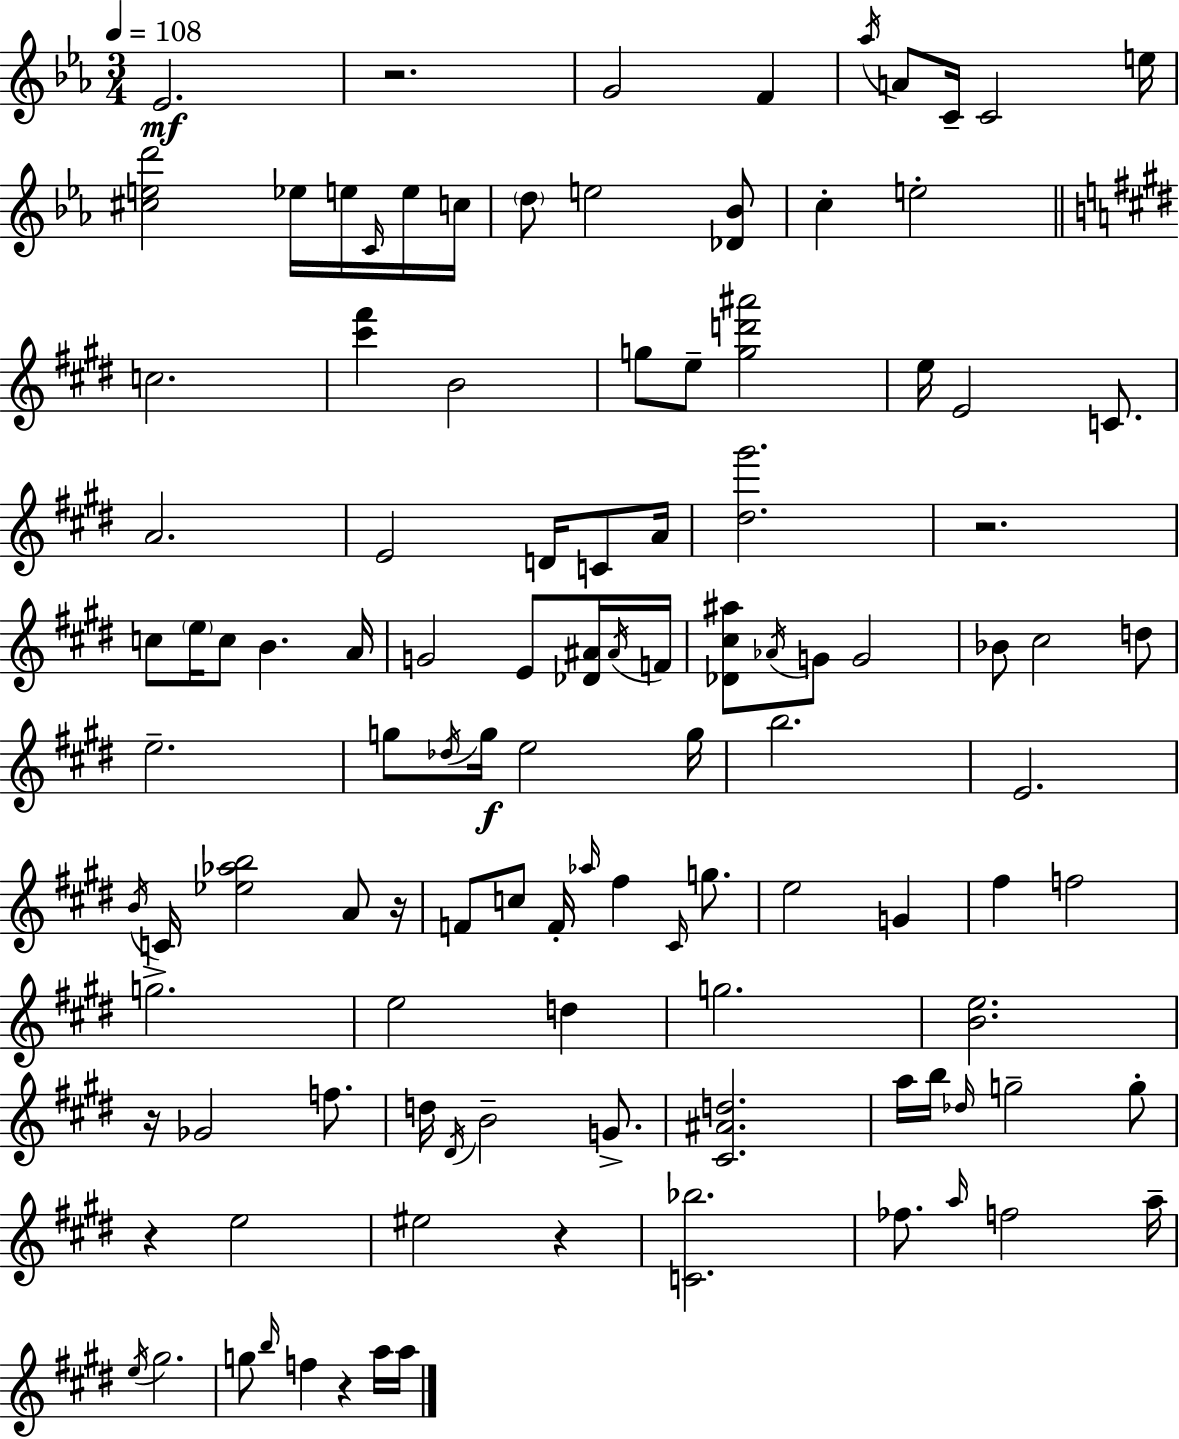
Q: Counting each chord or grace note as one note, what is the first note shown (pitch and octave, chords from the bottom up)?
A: Eb4